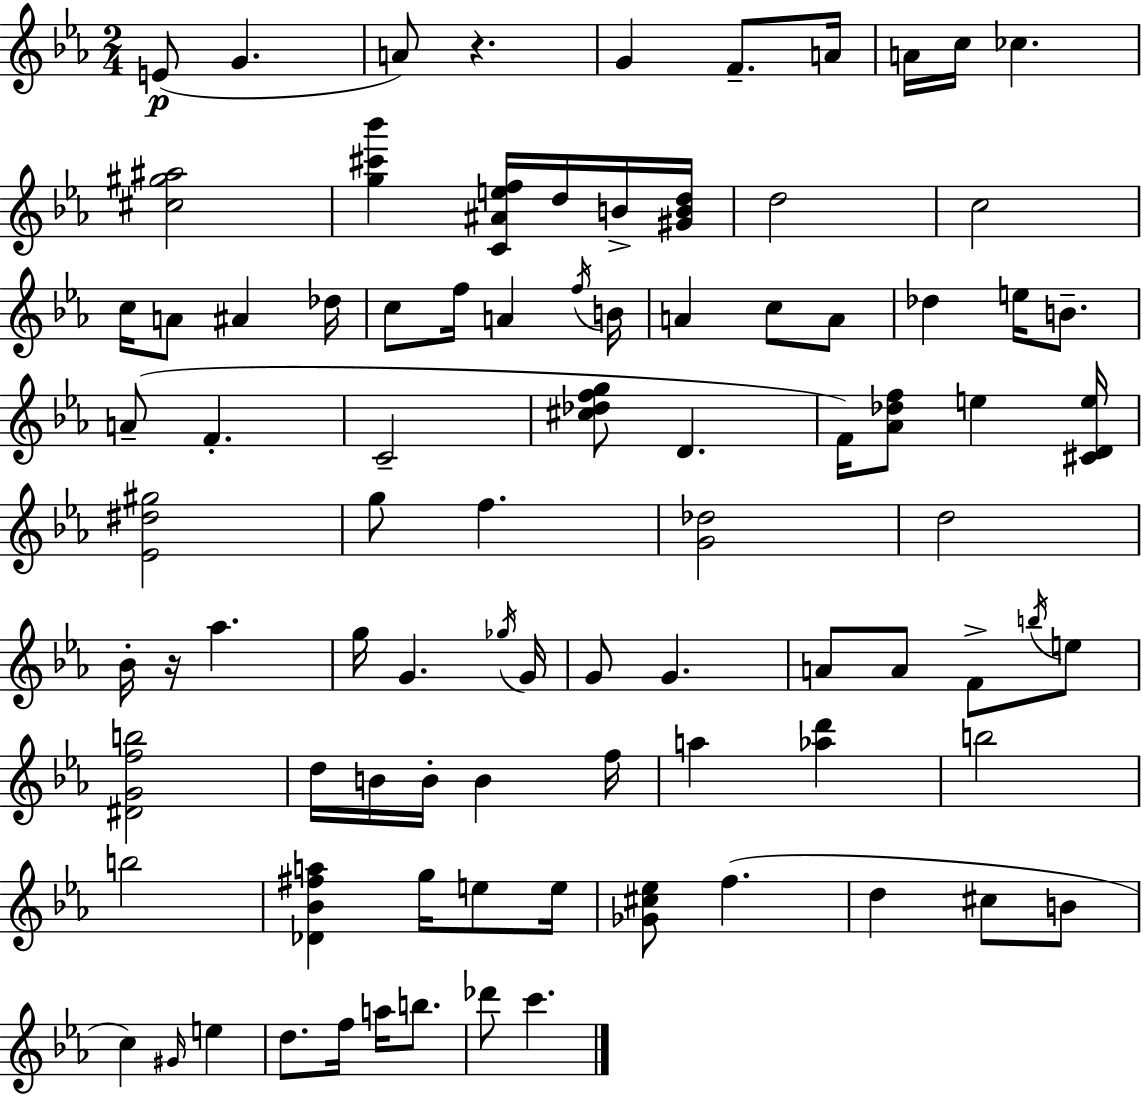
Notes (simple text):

E4/e G4/q. A4/e R/q. G4/q F4/e. A4/s A4/s C5/s Cb5/q. [C#5,G#5,A#5]/h [G5,C#6,Bb6]/q [C4,A#4,E5,F5]/s D5/s B4/s [G#4,B4,D5]/s D5/h C5/h C5/s A4/e A#4/q Db5/s C5/e F5/s A4/q {F5/s} B4/s A4/q C5/e A4/e Db5/q E5/s B4/e. A4/e F4/q. C4/h [C#5,Db5,F5,G5]/e D4/q. F4/s [Ab4,Db5,F5]/e E5/q [C#4,D4,E5]/s [Eb4,D#5,G#5]/h G5/e F5/q. [G4,Db5]/h D5/h Bb4/s R/s Ab5/q. G5/s G4/q. {Gb5/s} G4/s G4/e G4/q. A4/e A4/e F4/e {B5/s} E5/e [D#4,G4,F5,B5]/h D5/s B4/s B4/s B4/q F5/s A5/q [Ab5,D6]/q B5/h B5/h [Db4,Bb4,F#5,A5]/q G5/s E5/e E5/s [Gb4,C#5,Eb5]/e F5/q. D5/q C#5/e B4/e C5/q {G#4/s} E5/q D5/e. F5/s A5/s B5/e. Db6/e C6/q.